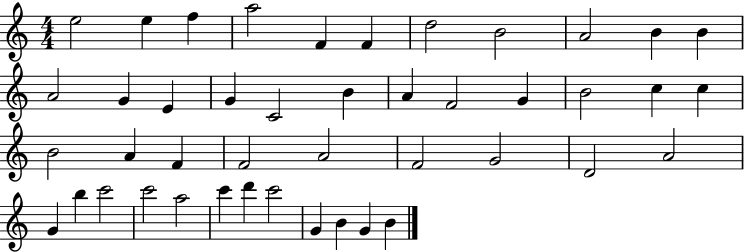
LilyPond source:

{
  \clef treble
  \numericTimeSignature
  \time 4/4
  \key c \major
  e''2 e''4 f''4 | a''2 f'4 f'4 | d''2 b'2 | a'2 b'4 b'4 | \break a'2 g'4 e'4 | g'4 c'2 b'4 | a'4 f'2 g'4 | b'2 c''4 c''4 | \break b'2 a'4 f'4 | f'2 a'2 | f'2 g'2 | d'2 a'2 | \break g'4 b''4 c'''2 | c'''2 a''2 | c'''4 d'''4 c'''2 | g'4 b'4 g'4 b'4 | \break \bar "|."
}